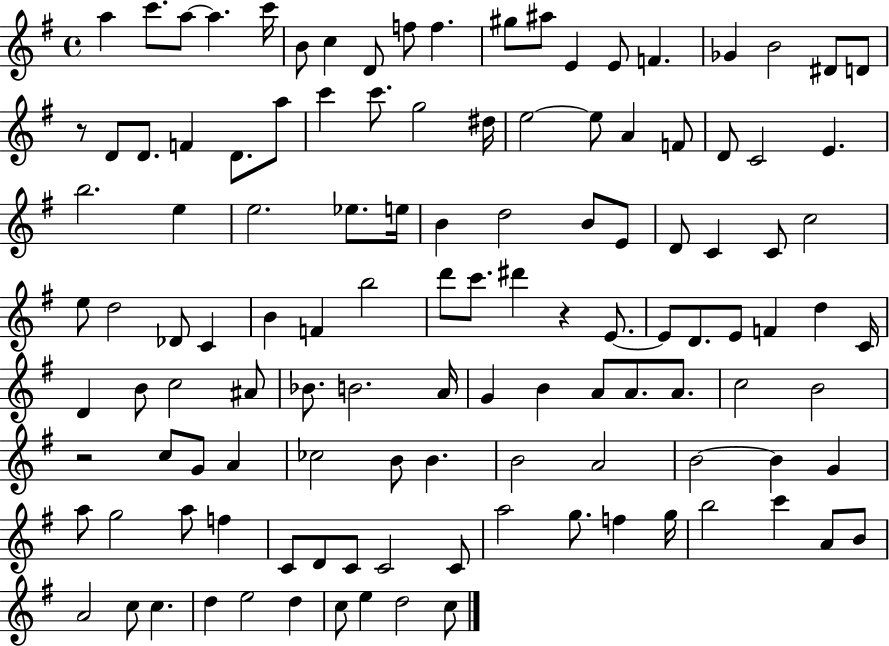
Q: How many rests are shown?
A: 3